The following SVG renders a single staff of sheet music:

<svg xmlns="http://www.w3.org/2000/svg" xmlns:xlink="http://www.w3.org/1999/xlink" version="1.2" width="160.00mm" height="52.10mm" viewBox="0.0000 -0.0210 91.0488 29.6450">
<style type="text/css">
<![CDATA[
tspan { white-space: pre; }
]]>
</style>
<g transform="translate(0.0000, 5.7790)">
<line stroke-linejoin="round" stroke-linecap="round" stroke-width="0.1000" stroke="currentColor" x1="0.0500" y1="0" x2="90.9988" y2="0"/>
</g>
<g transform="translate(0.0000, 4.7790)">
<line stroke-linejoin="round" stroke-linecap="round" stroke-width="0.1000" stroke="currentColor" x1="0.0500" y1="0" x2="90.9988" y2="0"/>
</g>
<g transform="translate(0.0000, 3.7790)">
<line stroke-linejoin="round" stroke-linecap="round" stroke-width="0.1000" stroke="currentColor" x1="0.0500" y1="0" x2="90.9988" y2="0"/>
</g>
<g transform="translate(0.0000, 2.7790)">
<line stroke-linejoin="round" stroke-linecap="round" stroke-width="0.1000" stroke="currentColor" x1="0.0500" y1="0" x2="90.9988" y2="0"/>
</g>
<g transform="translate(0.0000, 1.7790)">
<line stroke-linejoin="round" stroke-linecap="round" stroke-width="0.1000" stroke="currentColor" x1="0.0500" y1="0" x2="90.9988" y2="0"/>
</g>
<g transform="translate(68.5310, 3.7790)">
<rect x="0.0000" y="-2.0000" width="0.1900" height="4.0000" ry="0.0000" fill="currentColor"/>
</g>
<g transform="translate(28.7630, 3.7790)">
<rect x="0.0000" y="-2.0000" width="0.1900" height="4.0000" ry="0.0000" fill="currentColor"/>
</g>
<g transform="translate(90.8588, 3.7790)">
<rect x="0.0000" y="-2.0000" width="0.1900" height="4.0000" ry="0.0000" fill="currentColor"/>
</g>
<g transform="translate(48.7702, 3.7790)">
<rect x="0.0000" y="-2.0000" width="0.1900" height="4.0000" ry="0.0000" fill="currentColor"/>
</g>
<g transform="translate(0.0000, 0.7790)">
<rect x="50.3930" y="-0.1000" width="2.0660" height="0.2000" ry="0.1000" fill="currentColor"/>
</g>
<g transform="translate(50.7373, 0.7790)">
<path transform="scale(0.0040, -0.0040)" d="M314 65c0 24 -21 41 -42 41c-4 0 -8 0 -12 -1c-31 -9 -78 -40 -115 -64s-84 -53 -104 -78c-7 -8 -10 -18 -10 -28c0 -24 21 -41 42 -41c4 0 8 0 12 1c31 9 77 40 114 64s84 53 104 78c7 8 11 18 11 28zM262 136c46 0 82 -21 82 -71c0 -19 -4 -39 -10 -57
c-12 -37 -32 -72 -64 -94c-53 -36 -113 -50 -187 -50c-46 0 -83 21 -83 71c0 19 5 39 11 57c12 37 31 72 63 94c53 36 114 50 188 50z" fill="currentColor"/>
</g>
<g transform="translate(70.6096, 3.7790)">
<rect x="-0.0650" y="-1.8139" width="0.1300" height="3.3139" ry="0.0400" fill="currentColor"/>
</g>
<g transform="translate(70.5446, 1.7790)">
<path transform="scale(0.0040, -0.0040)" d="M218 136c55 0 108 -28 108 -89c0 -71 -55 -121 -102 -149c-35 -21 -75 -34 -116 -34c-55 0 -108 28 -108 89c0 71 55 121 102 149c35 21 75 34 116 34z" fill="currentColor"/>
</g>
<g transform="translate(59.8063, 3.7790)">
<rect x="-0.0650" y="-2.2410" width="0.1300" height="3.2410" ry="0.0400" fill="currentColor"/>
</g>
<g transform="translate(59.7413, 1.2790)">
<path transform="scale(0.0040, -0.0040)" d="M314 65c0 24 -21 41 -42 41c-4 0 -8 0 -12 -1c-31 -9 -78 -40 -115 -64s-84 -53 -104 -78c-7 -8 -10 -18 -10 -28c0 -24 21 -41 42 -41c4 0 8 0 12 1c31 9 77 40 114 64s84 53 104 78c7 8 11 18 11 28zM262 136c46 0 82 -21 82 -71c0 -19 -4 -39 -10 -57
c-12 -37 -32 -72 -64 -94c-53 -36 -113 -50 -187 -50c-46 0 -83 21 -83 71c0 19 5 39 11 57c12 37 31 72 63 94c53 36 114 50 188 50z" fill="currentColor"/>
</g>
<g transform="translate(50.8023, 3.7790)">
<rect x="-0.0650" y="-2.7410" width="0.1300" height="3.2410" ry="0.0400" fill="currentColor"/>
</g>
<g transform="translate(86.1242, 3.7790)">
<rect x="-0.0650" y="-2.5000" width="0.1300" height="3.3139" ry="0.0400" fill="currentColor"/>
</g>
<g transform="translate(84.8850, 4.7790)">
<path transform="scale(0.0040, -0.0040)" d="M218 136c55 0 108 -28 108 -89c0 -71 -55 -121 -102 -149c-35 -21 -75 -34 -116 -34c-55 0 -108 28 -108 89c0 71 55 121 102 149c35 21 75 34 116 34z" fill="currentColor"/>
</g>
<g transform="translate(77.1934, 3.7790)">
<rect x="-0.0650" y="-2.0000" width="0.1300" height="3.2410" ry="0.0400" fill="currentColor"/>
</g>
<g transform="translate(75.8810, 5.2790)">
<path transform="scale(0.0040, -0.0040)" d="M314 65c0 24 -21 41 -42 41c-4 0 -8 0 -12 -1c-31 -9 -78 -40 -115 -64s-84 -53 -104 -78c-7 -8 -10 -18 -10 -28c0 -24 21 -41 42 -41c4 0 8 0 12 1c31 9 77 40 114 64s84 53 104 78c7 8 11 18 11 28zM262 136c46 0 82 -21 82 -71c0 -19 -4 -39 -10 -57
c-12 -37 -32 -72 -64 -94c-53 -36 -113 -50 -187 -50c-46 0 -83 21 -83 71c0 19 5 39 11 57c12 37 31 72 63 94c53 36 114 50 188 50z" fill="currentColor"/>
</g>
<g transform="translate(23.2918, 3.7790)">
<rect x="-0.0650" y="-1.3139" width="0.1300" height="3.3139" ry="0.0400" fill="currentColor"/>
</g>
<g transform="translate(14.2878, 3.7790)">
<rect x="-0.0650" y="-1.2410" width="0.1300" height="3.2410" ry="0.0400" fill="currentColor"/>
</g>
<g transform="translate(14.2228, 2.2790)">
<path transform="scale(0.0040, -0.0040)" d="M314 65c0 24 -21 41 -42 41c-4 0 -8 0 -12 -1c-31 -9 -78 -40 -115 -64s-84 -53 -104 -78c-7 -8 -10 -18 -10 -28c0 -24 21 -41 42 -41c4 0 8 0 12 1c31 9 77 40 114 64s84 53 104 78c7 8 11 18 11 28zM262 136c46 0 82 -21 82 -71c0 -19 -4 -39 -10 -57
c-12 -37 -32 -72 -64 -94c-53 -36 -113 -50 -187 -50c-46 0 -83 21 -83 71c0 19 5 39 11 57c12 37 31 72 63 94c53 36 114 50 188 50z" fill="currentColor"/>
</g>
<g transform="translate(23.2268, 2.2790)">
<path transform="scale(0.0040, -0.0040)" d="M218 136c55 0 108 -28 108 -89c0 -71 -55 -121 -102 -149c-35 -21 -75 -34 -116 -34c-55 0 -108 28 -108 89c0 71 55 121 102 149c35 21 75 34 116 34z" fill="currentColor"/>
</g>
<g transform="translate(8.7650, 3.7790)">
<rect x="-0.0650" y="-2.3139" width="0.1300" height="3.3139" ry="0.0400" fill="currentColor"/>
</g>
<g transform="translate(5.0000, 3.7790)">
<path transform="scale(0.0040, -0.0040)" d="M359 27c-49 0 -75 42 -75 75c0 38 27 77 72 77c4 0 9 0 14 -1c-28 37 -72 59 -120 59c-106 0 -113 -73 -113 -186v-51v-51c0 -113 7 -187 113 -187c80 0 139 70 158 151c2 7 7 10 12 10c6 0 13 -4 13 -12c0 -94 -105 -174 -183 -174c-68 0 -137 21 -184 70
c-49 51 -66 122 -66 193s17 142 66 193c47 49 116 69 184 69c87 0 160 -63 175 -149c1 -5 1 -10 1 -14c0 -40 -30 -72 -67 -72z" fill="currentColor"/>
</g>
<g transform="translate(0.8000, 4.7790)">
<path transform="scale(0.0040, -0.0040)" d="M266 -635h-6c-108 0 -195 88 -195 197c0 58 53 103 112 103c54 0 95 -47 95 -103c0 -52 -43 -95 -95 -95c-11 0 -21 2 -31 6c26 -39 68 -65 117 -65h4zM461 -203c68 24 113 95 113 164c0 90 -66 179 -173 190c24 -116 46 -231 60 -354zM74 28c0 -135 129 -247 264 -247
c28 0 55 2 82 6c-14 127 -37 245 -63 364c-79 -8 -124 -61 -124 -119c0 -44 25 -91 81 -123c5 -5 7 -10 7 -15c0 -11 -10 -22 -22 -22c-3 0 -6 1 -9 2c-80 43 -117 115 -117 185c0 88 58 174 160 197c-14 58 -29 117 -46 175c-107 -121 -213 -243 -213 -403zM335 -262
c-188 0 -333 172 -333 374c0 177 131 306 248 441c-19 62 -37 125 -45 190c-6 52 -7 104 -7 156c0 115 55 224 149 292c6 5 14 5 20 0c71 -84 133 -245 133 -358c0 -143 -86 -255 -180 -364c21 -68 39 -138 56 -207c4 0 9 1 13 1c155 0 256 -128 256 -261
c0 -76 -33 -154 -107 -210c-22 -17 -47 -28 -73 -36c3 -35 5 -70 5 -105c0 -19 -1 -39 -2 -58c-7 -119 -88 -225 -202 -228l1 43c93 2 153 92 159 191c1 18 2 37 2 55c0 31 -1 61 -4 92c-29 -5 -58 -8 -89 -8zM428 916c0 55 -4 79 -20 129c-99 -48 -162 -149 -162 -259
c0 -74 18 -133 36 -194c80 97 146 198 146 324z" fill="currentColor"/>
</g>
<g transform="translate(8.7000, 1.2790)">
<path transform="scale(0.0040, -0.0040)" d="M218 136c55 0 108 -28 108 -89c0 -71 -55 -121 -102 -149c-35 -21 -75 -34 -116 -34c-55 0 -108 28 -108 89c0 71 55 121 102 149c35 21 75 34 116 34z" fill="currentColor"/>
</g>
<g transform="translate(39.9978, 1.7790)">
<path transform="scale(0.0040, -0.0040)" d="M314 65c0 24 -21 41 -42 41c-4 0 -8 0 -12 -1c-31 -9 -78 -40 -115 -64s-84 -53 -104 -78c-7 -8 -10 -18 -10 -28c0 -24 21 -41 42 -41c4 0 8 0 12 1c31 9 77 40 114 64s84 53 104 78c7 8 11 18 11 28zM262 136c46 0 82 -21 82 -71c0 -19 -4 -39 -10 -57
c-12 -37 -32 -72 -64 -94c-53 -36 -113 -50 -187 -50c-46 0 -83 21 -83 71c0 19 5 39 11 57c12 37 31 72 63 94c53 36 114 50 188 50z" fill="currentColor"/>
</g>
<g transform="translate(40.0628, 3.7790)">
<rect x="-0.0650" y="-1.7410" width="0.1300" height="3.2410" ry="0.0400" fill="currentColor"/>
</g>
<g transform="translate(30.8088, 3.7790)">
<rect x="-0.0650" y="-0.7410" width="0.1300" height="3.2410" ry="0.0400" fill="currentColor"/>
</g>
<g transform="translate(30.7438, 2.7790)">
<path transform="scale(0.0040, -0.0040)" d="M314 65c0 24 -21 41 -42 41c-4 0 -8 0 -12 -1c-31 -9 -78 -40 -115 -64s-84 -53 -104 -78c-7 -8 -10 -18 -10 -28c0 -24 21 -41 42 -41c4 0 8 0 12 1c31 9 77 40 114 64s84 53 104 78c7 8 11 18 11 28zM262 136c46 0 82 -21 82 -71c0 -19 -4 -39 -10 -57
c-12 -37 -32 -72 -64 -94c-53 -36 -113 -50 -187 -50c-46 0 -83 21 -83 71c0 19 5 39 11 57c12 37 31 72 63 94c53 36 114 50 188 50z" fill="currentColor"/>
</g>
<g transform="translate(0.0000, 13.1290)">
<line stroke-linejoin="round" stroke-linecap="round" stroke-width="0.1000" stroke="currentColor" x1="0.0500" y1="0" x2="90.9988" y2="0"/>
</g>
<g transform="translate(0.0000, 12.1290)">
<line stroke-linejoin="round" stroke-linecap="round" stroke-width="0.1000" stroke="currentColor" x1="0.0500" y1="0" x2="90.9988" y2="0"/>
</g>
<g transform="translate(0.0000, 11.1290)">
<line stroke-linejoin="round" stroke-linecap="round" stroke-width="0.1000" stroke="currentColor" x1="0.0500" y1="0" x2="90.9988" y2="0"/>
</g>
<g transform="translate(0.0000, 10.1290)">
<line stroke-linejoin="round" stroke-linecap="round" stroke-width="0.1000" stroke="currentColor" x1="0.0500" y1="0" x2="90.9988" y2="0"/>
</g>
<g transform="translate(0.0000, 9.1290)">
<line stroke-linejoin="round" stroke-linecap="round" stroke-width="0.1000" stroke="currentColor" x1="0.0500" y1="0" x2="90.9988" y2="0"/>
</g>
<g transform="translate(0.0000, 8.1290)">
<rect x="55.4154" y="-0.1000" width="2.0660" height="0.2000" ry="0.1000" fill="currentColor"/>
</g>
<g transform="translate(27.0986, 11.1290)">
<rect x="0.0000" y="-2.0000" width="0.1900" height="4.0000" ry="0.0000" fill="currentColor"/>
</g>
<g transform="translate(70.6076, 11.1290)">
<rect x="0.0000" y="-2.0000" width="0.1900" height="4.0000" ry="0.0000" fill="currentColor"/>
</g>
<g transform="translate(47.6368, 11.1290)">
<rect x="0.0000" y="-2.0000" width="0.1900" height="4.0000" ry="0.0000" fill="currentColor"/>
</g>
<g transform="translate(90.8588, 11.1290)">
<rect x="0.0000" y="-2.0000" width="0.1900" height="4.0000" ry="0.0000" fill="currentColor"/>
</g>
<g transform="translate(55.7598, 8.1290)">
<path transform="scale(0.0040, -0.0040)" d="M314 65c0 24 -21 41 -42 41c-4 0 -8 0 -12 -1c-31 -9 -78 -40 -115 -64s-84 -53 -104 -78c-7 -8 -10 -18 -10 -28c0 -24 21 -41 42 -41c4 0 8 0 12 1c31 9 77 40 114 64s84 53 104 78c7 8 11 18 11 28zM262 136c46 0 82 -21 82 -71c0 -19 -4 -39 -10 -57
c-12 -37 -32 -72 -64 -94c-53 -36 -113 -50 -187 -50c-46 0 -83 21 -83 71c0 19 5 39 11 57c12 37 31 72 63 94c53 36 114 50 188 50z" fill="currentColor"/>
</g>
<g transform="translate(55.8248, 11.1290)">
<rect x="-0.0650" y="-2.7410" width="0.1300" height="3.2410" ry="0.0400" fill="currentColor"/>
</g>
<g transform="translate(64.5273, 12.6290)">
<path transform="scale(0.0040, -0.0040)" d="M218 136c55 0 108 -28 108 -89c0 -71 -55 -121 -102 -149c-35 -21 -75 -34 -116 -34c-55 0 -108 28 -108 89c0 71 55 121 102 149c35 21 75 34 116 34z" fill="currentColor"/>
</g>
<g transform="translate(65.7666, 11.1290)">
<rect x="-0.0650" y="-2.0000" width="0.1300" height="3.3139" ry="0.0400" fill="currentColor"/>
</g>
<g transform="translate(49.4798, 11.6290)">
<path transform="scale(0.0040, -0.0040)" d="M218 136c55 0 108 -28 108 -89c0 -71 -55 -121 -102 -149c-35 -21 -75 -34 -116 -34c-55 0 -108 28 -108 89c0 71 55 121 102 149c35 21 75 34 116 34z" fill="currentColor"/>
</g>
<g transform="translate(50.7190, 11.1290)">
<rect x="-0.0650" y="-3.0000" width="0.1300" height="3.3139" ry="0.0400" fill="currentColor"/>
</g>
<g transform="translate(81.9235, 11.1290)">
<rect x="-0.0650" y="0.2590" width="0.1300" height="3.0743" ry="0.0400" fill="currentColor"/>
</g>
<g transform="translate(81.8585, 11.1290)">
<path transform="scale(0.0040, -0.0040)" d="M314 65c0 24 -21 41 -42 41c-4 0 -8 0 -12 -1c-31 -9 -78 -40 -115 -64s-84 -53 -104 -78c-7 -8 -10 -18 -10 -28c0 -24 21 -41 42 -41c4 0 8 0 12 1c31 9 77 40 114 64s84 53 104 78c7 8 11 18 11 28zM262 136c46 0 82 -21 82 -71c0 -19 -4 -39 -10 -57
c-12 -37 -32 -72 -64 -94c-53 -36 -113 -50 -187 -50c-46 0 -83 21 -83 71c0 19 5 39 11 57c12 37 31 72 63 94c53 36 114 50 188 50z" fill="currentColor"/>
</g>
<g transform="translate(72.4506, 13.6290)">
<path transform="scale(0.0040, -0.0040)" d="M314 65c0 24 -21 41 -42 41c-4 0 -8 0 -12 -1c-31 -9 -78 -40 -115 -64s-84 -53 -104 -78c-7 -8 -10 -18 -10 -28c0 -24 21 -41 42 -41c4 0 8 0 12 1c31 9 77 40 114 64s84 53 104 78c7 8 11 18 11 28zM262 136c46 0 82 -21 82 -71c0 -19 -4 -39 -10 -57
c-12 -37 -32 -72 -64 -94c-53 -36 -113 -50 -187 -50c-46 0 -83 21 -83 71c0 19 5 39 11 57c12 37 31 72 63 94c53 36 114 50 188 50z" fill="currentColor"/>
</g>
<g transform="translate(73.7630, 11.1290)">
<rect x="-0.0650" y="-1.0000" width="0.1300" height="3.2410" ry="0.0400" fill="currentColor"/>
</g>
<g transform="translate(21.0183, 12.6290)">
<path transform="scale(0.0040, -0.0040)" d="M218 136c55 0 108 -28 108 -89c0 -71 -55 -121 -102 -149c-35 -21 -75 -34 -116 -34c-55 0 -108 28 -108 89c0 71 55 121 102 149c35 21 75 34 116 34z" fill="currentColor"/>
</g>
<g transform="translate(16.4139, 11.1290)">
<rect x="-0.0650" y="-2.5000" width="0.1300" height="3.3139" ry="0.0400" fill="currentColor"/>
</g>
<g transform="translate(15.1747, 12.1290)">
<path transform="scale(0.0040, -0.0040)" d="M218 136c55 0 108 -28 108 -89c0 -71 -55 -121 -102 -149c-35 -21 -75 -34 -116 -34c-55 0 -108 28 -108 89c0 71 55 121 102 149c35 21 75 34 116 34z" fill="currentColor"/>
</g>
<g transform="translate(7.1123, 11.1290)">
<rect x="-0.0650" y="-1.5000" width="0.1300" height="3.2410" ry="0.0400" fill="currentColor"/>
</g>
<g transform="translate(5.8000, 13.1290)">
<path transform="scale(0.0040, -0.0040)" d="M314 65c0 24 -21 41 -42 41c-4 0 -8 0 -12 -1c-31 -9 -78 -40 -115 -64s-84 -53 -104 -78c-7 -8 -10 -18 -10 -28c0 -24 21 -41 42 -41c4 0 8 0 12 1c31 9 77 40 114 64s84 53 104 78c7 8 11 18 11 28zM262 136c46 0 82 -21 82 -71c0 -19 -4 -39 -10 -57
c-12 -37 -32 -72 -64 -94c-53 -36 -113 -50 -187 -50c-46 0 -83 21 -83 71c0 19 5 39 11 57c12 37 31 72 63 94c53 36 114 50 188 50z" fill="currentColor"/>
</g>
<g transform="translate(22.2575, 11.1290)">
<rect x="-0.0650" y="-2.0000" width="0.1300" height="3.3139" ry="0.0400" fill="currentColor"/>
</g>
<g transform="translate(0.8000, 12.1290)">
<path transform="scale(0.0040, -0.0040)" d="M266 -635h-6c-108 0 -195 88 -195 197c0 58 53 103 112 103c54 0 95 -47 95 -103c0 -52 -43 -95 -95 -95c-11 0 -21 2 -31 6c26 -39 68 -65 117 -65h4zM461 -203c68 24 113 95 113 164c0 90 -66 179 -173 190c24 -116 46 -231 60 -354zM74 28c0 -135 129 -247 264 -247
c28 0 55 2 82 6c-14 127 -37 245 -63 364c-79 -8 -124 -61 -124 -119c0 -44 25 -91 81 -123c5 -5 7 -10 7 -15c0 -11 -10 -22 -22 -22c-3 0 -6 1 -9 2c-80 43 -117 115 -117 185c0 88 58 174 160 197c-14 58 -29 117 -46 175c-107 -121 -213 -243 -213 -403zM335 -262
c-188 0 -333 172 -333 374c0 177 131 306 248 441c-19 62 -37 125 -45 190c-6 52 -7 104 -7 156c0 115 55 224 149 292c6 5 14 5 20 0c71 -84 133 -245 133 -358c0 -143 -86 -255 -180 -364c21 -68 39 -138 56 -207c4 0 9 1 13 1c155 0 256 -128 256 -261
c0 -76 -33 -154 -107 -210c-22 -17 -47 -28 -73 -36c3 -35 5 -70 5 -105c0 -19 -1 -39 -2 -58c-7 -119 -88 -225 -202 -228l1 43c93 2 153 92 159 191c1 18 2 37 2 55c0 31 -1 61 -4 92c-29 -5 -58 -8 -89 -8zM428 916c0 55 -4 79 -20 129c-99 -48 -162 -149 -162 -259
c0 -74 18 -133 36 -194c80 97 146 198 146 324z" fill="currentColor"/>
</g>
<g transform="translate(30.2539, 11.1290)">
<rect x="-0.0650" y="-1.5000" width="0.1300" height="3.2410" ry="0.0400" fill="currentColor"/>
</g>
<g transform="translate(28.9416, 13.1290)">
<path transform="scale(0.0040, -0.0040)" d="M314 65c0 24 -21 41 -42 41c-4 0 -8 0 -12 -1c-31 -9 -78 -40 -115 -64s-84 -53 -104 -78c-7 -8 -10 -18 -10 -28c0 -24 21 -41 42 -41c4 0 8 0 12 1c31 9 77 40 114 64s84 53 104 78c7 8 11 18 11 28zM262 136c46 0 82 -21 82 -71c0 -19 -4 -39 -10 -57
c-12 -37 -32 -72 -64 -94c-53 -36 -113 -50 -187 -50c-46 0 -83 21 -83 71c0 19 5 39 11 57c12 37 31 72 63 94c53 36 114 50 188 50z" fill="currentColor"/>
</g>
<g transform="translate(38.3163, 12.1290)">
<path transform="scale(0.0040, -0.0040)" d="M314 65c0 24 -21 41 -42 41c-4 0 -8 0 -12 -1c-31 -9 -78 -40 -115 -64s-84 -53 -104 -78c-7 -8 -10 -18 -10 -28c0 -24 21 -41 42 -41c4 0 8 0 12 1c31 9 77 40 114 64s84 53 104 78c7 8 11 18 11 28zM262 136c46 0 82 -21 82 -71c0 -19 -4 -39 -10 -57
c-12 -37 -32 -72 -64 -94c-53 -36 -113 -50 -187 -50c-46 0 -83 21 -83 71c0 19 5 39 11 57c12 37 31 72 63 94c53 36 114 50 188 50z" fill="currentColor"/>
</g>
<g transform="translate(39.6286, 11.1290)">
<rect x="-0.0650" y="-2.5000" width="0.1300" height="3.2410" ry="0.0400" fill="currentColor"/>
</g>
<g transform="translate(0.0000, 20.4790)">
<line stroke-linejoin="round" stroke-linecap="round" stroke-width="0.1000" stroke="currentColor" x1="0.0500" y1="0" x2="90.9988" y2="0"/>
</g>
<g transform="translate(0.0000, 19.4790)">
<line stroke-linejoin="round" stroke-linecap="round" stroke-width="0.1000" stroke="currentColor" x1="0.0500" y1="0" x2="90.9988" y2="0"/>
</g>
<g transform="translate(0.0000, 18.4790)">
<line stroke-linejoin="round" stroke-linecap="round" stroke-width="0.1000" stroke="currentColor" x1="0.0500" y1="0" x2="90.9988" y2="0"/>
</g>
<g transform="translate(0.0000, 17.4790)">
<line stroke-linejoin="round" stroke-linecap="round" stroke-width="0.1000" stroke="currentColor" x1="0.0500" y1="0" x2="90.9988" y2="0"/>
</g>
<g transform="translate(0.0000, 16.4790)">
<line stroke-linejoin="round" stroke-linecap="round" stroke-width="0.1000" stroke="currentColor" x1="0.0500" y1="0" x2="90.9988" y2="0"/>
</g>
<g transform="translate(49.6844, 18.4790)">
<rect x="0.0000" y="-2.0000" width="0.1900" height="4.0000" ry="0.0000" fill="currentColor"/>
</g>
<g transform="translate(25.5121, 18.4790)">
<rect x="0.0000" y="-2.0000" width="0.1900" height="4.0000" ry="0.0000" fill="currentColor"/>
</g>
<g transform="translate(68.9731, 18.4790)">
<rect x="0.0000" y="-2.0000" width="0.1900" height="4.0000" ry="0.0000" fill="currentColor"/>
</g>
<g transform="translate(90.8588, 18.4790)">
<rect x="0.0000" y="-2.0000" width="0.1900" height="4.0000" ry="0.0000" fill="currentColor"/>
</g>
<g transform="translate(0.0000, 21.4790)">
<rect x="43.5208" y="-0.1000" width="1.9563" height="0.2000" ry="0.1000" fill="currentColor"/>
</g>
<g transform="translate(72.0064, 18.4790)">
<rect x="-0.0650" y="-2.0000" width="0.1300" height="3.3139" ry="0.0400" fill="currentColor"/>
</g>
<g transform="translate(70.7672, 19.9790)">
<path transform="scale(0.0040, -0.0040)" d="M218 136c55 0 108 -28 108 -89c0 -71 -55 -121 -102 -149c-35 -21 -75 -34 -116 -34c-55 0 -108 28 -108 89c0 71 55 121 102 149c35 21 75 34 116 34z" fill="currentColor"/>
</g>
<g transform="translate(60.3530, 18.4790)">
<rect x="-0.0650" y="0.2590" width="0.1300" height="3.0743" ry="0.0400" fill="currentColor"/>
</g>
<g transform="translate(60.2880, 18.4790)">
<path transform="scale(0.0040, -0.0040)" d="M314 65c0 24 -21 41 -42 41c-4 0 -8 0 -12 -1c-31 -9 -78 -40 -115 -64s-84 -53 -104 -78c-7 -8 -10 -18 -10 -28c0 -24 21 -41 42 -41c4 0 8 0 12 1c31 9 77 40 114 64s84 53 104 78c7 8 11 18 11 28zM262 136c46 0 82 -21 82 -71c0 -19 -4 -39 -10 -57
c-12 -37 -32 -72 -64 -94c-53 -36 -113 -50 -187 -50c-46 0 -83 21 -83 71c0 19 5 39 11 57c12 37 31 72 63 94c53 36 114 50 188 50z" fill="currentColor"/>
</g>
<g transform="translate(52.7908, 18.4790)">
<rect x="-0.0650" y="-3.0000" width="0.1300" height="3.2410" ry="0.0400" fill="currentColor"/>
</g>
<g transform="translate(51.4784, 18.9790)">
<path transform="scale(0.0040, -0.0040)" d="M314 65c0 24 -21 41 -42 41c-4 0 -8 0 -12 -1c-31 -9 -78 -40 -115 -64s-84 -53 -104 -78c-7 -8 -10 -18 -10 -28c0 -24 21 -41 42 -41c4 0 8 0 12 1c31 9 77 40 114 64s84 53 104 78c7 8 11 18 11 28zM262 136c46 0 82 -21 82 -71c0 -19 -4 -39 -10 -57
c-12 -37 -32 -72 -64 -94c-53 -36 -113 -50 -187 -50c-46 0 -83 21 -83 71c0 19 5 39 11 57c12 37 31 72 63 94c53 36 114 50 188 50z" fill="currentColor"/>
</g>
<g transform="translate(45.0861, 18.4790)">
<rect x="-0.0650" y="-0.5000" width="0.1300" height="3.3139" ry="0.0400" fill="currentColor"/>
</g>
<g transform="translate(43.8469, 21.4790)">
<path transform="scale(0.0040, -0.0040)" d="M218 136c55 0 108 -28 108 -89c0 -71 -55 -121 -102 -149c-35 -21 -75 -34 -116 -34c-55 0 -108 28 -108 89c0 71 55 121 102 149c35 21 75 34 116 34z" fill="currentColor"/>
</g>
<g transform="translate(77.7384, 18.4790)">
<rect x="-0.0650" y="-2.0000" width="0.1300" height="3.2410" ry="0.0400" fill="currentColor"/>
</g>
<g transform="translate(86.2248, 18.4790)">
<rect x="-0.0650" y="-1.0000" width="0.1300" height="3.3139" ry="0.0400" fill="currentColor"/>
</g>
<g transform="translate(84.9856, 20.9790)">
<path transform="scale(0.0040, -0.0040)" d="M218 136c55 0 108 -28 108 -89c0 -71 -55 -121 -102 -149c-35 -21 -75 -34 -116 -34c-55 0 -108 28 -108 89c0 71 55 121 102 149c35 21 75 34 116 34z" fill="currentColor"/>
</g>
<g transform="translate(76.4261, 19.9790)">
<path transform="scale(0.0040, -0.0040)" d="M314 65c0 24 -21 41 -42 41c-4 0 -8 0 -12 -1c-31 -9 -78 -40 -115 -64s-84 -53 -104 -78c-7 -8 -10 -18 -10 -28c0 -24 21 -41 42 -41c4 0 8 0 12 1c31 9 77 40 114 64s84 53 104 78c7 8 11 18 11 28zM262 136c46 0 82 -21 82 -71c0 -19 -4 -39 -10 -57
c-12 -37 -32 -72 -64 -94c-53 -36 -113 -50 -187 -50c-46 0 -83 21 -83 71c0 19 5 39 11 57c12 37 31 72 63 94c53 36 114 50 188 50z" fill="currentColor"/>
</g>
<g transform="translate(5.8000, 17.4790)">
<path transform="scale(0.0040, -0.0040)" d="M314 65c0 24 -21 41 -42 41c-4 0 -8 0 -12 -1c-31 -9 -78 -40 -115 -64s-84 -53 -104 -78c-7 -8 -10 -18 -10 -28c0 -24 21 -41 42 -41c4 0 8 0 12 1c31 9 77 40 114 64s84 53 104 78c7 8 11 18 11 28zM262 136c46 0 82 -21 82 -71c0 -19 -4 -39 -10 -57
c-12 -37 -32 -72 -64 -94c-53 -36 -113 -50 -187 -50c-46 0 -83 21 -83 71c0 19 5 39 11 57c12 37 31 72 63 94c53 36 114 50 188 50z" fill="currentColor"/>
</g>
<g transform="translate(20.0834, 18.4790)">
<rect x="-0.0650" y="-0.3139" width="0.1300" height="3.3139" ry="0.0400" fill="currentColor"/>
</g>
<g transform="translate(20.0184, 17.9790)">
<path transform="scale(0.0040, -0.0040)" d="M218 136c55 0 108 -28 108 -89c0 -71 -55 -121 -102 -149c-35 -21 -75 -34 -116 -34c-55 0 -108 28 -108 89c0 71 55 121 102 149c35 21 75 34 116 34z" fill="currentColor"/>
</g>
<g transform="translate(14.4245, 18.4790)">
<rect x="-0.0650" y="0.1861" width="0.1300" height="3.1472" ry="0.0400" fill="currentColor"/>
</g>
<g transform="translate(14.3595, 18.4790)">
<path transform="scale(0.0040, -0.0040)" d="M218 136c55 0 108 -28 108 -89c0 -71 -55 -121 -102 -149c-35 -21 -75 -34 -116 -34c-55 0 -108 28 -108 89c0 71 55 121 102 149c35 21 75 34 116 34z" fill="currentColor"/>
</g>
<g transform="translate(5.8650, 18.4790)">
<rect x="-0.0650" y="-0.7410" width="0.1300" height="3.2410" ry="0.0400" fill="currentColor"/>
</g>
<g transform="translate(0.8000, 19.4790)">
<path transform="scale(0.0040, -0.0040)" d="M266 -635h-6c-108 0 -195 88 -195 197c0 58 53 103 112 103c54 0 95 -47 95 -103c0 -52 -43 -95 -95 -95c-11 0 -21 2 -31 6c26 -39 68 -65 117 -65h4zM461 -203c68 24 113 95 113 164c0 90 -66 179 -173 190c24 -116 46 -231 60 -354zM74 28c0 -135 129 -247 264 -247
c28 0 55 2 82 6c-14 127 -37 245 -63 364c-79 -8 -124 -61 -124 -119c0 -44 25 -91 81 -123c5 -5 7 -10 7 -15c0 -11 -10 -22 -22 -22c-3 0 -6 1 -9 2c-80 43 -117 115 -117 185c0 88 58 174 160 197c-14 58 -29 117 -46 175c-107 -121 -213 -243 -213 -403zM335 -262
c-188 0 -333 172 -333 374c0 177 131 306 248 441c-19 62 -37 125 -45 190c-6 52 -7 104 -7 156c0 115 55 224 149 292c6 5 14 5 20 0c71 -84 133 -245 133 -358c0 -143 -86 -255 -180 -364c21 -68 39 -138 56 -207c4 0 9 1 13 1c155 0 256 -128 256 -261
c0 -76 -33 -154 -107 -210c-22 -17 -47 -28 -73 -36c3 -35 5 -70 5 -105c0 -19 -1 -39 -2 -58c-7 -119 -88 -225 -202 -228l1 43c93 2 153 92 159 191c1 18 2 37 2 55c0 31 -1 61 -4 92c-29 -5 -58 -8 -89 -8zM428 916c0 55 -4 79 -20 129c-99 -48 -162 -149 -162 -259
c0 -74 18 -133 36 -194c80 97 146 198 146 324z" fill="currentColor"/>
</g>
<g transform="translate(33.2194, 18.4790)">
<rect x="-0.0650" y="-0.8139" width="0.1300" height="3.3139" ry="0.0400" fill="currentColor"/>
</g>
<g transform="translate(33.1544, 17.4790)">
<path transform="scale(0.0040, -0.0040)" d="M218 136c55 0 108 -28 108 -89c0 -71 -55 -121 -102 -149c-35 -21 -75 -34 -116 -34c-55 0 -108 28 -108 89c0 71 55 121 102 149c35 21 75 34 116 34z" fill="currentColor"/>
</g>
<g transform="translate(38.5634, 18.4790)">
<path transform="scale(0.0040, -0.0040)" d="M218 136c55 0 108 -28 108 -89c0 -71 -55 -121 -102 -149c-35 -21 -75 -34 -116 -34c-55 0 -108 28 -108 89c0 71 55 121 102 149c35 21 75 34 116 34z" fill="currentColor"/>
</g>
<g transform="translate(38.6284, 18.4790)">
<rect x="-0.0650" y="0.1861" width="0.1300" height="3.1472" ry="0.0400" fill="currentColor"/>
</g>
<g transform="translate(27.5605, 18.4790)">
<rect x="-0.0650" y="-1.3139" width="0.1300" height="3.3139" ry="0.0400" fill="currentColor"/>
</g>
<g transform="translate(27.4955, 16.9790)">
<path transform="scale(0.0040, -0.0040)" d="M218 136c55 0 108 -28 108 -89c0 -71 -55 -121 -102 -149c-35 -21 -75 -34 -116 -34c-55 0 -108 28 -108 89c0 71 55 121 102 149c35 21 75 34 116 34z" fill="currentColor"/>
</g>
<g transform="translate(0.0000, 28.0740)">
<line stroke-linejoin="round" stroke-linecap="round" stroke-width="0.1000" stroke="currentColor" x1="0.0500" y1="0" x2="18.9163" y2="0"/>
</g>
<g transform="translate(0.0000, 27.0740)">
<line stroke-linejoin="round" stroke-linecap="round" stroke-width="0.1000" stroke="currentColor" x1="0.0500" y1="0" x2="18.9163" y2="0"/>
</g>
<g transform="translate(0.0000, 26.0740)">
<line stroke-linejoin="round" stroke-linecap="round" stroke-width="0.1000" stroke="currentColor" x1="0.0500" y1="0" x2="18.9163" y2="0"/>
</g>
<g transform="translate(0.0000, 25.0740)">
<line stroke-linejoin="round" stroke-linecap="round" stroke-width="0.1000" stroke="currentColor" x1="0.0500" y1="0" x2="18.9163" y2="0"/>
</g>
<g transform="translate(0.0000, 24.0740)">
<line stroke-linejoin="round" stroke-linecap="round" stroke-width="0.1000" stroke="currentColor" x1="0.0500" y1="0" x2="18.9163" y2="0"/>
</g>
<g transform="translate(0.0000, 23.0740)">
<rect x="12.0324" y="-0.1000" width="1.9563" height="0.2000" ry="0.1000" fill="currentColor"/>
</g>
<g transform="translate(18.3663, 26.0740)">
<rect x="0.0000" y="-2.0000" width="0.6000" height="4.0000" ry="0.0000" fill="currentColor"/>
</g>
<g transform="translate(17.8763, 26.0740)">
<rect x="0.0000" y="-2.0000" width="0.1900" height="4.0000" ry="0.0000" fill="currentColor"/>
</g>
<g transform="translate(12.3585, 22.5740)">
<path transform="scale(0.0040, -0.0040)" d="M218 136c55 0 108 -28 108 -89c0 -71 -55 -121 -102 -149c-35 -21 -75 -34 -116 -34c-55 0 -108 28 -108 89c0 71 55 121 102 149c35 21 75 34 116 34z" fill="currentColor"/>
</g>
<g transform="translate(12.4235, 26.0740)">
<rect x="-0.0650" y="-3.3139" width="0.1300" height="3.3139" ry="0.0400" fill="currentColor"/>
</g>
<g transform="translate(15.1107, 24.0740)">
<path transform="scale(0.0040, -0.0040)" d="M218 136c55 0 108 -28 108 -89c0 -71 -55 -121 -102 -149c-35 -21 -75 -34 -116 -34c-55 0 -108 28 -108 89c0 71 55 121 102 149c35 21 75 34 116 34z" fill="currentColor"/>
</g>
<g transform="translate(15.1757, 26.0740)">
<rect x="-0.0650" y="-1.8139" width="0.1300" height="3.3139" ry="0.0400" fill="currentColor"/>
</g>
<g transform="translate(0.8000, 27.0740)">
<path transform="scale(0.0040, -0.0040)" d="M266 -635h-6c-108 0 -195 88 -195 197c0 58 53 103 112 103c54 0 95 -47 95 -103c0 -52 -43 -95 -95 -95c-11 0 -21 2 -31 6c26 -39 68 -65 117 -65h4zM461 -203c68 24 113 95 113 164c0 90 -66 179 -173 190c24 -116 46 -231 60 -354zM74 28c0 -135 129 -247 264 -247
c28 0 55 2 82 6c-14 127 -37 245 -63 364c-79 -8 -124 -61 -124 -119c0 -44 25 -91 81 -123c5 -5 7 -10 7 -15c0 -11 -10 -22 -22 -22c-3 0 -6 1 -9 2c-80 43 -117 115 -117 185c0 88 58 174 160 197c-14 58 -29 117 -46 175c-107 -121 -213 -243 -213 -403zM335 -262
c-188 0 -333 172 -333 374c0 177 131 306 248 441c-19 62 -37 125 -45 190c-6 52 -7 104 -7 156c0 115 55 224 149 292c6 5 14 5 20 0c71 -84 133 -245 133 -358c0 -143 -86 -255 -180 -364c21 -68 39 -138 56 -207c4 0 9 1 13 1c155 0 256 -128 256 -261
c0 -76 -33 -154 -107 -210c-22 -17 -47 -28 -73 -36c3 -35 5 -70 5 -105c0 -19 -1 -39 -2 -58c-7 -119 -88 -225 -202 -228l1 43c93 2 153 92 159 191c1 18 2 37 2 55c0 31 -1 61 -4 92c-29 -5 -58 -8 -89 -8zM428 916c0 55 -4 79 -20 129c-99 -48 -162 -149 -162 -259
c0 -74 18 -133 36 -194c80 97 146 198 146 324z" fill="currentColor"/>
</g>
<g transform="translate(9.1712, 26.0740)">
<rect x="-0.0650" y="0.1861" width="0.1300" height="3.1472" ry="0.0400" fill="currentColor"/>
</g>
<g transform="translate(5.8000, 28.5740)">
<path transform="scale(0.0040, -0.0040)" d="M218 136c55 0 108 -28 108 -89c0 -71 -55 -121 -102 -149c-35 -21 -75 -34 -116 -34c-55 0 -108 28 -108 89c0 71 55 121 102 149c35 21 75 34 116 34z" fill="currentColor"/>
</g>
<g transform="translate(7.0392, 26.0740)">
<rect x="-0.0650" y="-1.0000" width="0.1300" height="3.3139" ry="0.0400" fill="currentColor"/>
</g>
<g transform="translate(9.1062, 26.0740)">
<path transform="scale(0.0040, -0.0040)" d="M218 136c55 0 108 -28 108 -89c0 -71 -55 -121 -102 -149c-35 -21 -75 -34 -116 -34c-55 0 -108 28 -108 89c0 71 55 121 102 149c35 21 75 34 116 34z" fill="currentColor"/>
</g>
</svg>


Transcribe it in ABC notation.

X:1
T:
M:C
L:1/8
K:C
g2 e4 e2 | d4 f4 | a4 g4 | f2 F4 G2 |
E4 G2 F2 | E4 G4 | A2 a4 F2 | D4 B4 |
d4 B2 c2 | e2 d2 B2 C2 | A4 B4 | F2 F4 D2 |
D2 B2 b2 f2 |]